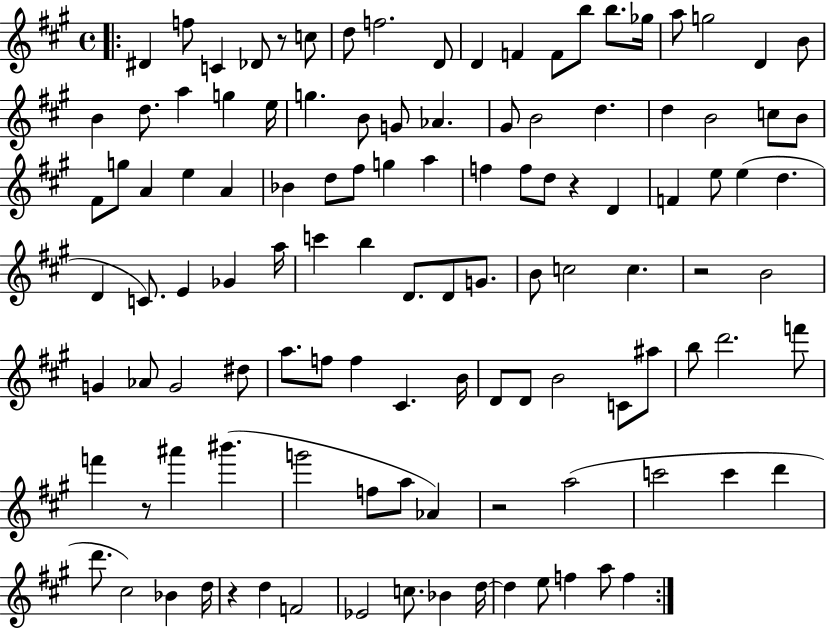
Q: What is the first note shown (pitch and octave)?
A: D#4